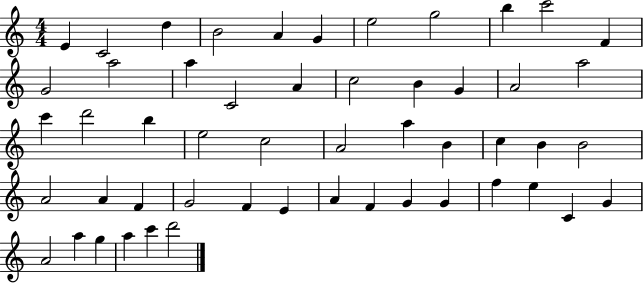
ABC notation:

X:1
T:
M:4/4
L:1/8
K:C
E2 C4 d2 | B4 A2 G2 | e4 g4 | b2 c'4 F2 |
G4 a4 | a2 C4 A2 | c4 B2 G2 | A4 a4 |
c'2 d'4 b2 | e4 c4 | A4 a2 B2 | c2 B2 B4 |
A4 A2 F2 | G4 F2 E2 | A2 F2 G2 G2 | f2 e2 C2 G2 |
A4 a2 g2 | a2 c'2 d'4 |]